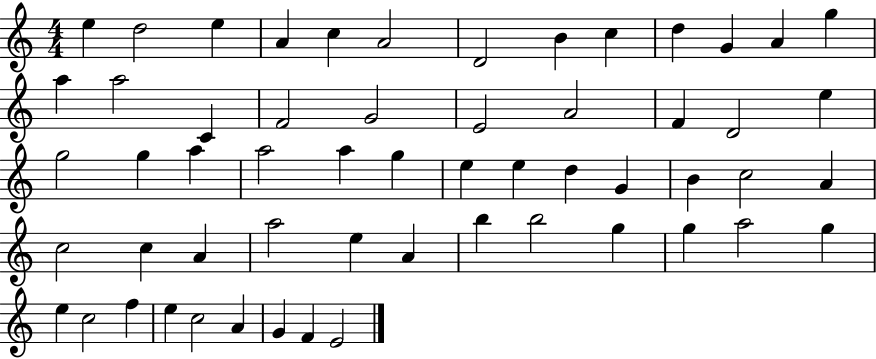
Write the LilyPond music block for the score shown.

{
  \clef treble
  \numericTimeSignature
  \time 4/4
  \key c \major
  e''4 d''2 e''4 | a'4 c''4 a'2 | d'2 b'4 c''4 | d''4 g'4 a'4 g''4 | \break a''4 a''2 c'4 | f'2 g'2 | e'2 a'2 | f'4 d'2 e''4 | \break g''2 g''4 a''4 | a''2 a''4 g''4 | e''4 e''4 d''4 g'4 | b'4 c''2 a'4 | \break c''2 c''4 a'4 | a''2 e''4 a'4 | b''4 b''2 g''4 | g''4 a''2 g''4 | \break e''4 c''2 f''4 | e''4 c''2 a'4 | g'4 f'4 e'2 | \bar "|."
}